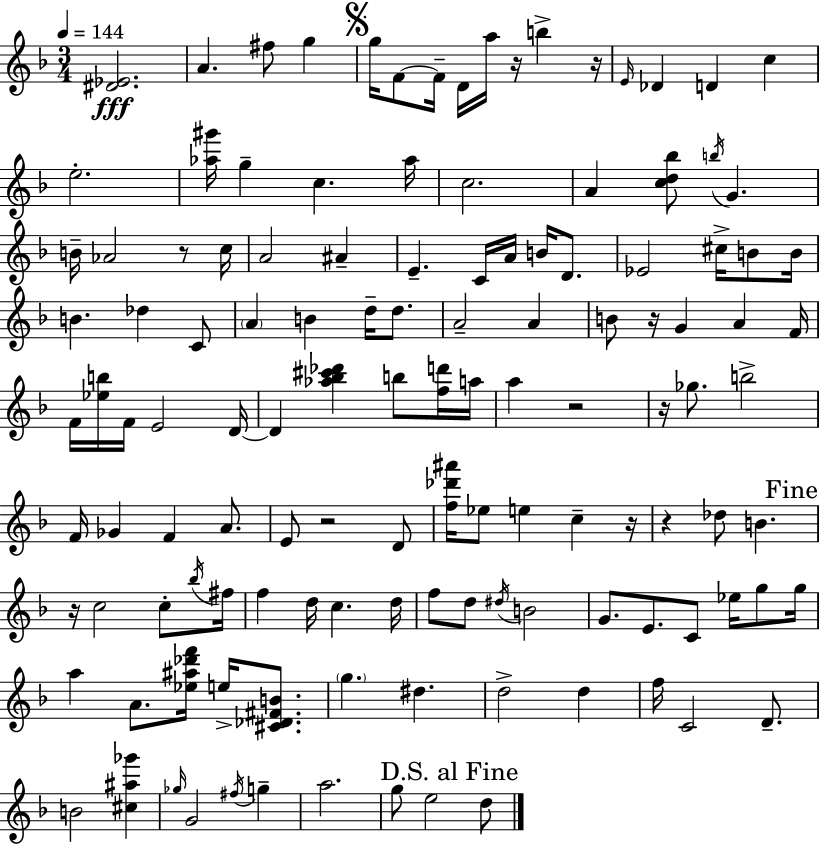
X:1
T:
M:3/4
L:1/8
Q:1/4=144
K:Dm
!fff![^D_E]6 | A3 ^f g2 !segno!| g/2 F- !tenuto!F/2 D/2 a/2 z/2 !accent!=b2 z/2 | {E/2} _D2 =D2 c2 |
.e6 | [_a^g']/2 !tenuto!=g2 c3 _a/2 | c6 | A2 [cdb] {/=b/2} G3 |
!tenuto!=B/2 _A4 z c/2 | A4 !tenuto!^A2 | !tenuto!E3 C/2 A/2 =B/2 D3/2 | _E4 !accent!^c/2 =B =B/2 |
=B3 _d2 C | A2 =B2 !tenuto!d/2 d3/2 | !tenuto!A4 A2 | =B z/2 G2 A2 F/2 |
F/2 [_e=b]/2 F/2 =E4 D/2- | D2 [_ab^c'_d']2 =b [f=d']/2 =a/2 | a2 z4 | z/2 _g3/2 !accent!=b4 |
F/2 _G2 F2 A3/2 | E z4 D | [f_d'^a']/2 _e =e2 !tenuto!c2 z/2 | z2 _d =B3 "^Fine"|
z/2 c4 .c {/b/2} ^f/2 | f2 d/2 c3 d/2 | f d {/^d/2} =B4 | G3/2 E3/2 C _e/2 g g/2 |
a2 A3/2 [_e^a_d'f']/2 !accent!=e/2 [^C_D^F=B]3/2 | g3 ^d3 | !accent!d4 d2 | f/2 C4 !tenuto!D3/2 |
=B4 [^c^a_g']2 | {_g/2} =G4 {/^f/2} !tenuto!=g2 | a6 | g e4 d "^D.S. al Fine"|]